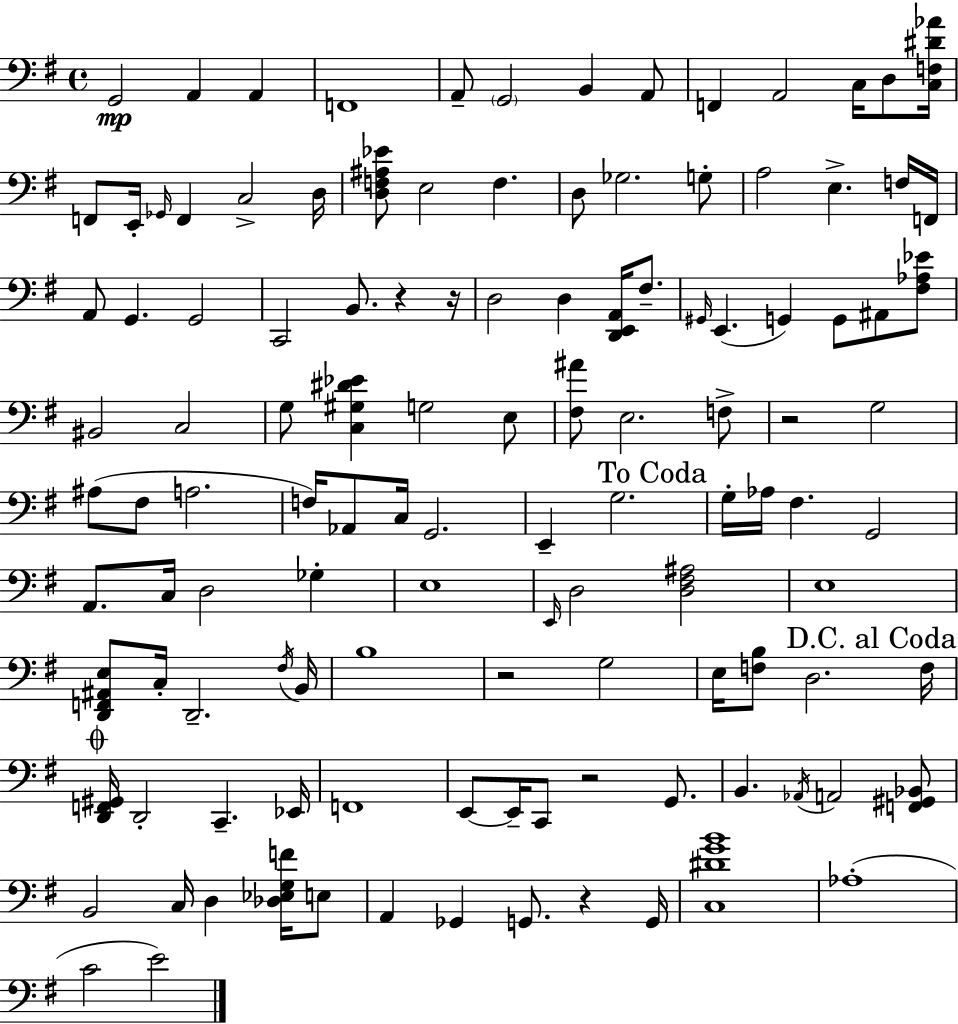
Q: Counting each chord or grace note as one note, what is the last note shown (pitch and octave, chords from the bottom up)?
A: E4